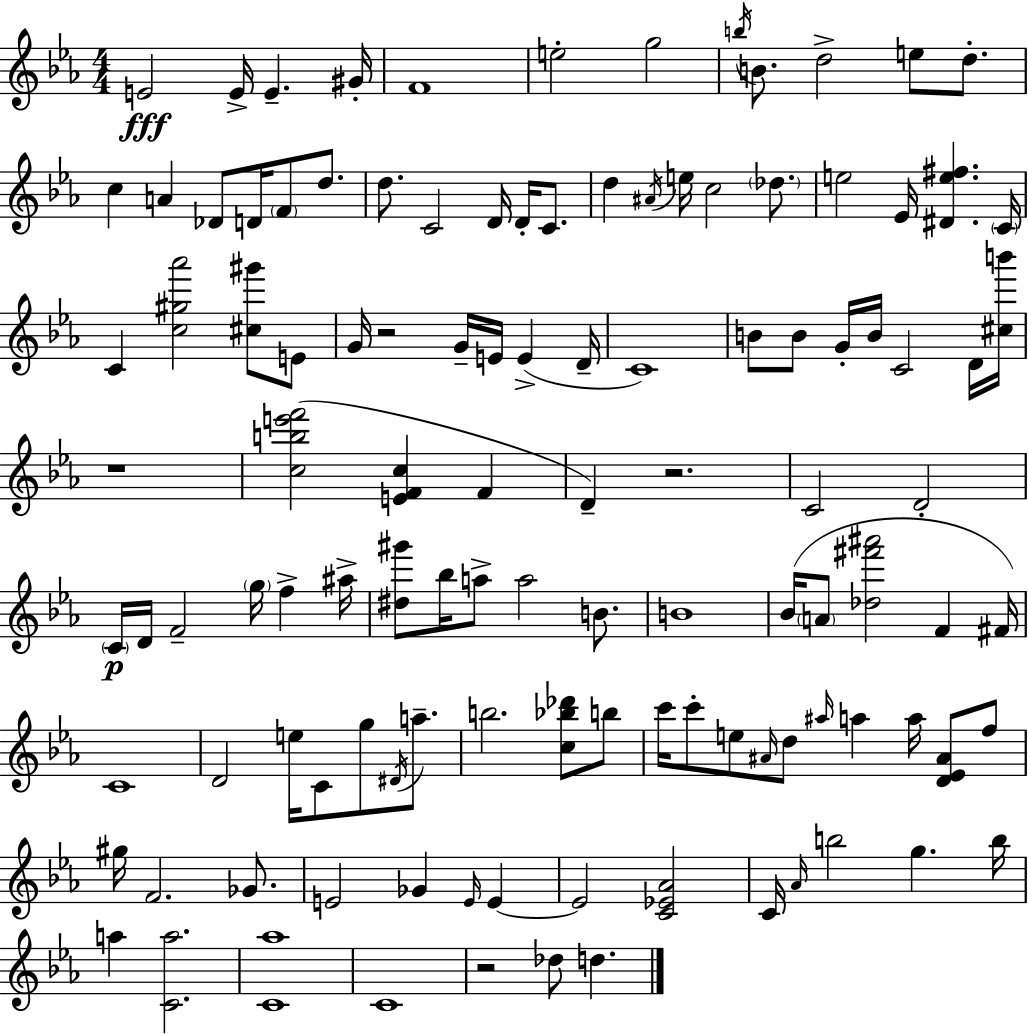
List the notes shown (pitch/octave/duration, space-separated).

E4/h E4/s E4/q. G#4/s F4/w E5/h G5/h {B5/s} B4/e. D5/h E5/e D5/e. C5/q A4/q Db4/e D4/s F4/e D5/e. D5/e. C4/h D4/s D4/s C4/e. D5/q {A#4/s} E5/s C5/h Db5/e. E5/h Eb4/s [D#4,E5,F#5]/q. C4/s C4/q [C5,G#5,Ab6]/h [C#5,G#6]/e E4/e G4/s R/h G4/s E4/s E4/q D4/s C4/w B4/e B4/e G4/s B4/s C4/h D4/s [C#5,B6]/s R/w [C5,B5,E6,F6]/h [E4,F4,C5]/q F4/q D4/q R/h. C4/h D4/h C4/s D4/s F4/h G5/s F5/q A#5/s [D#5,G#6]/e Bb5/s A5/e A5/h B4/e. B4/w Bb4/s A4/e [Db5,F#6,A#6]/h F4/q F#4/s C4/w D4/h E5/s C4/e G5/e {D#4/s} A5/e. B5/h. [C5,Bb5,Db6]/e B5/e C6/s C6/e E5/e {A#4/s} D5/e {A#5/s} A5/q A5/s [D4,Eb4,A#4]/e F5/e G#5/s F4/h. Gb4/e. E4/h Gb4/q {E4/s} E4/q E4/h [C4,Eb4,Ab4]/h C4/s {Ab4/s} B5/h G5/q. B5/s A5/q [C4,A5]/h. [C4,Ab5]/w C4/w R/h Db5/e D5/q.